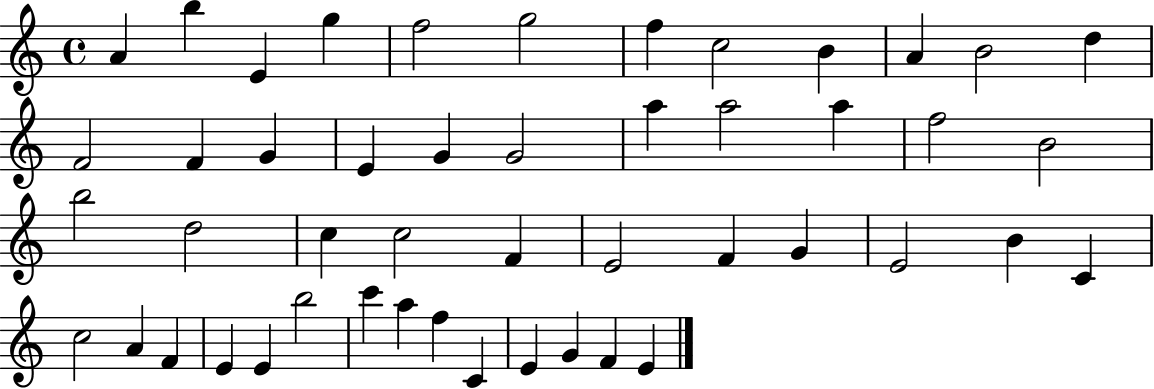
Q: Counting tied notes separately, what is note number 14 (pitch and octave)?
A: F4